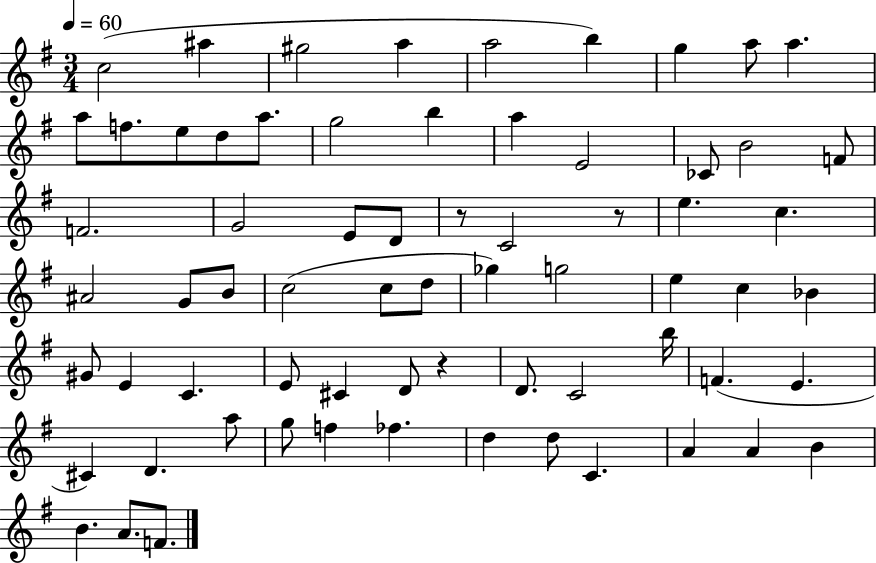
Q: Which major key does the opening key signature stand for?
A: G major